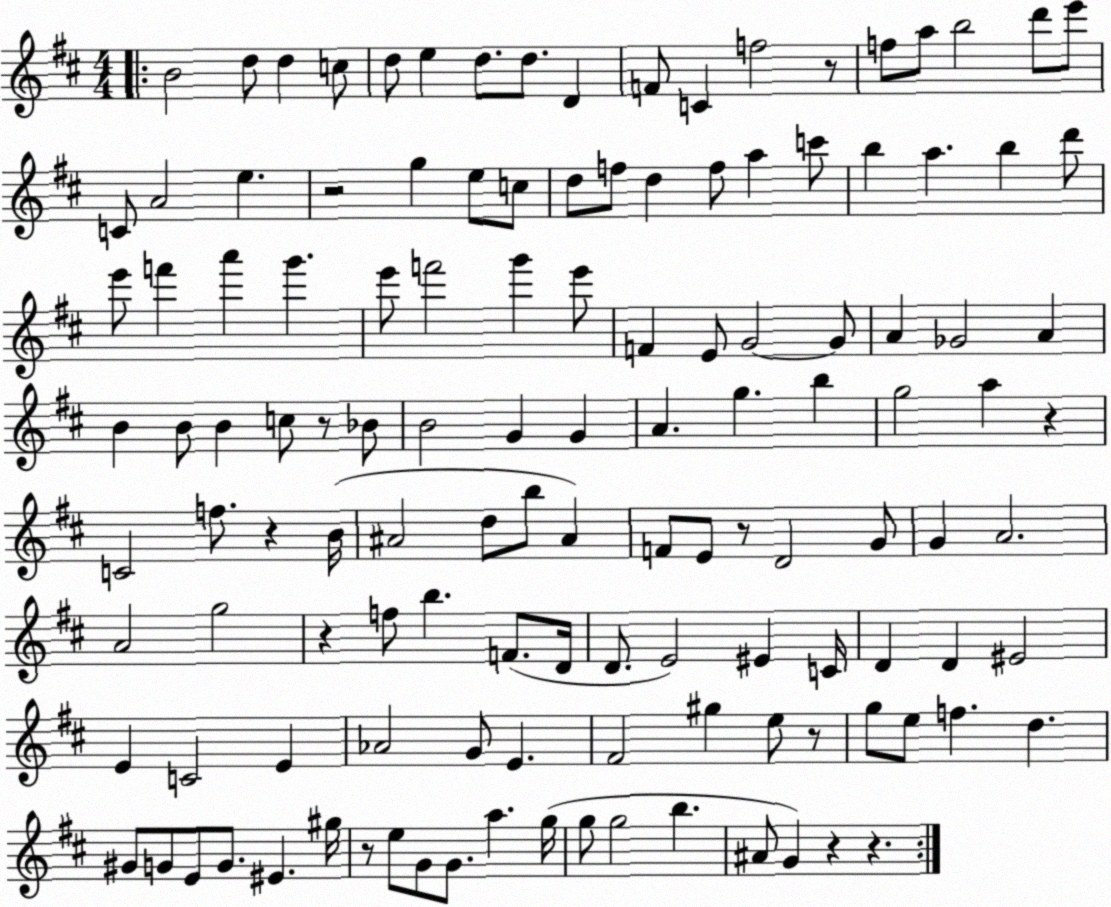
X:1
T:
M:4/4
L:1/8
K:D
|: B4 d d2 =c | d e2 d3/2 d3/2 D2 | =F =C2 =f4 z | =f a b4 d' e' |
=C A4 e3 | z4 g2 e =c | d =f d2 =f a2 =c' | b2 a3 b2 d' |
e' =f'2 a'2 g'3 | e' =f'4 g'2 e' | =F2 E G4- G | A2 _G4 A2 |
B2 B B2 =c z _B | B4 G2 G2 | A3 g3 b2 | g4 a2 z2 |
=C4 =f3/2 z2 (B/2 | ^A4 d b ^A2) | =F E z D4 G | G2 A6 |
A4 g4 | z2 =f b3 (=F3/2 D/2 | D3/2 E4) ^E2 =C/2 | D2 D2 ^E4 |
E2 =C4 E2 | _A4 G E3 | F4 ^g2 e z | g e =f3 d3 |
^G =G E =G3/2 ^E3 ^g/2 | z e G G3/2 a3 (g/2 | g g4 b3 | ^A G2) z2 z3 :|